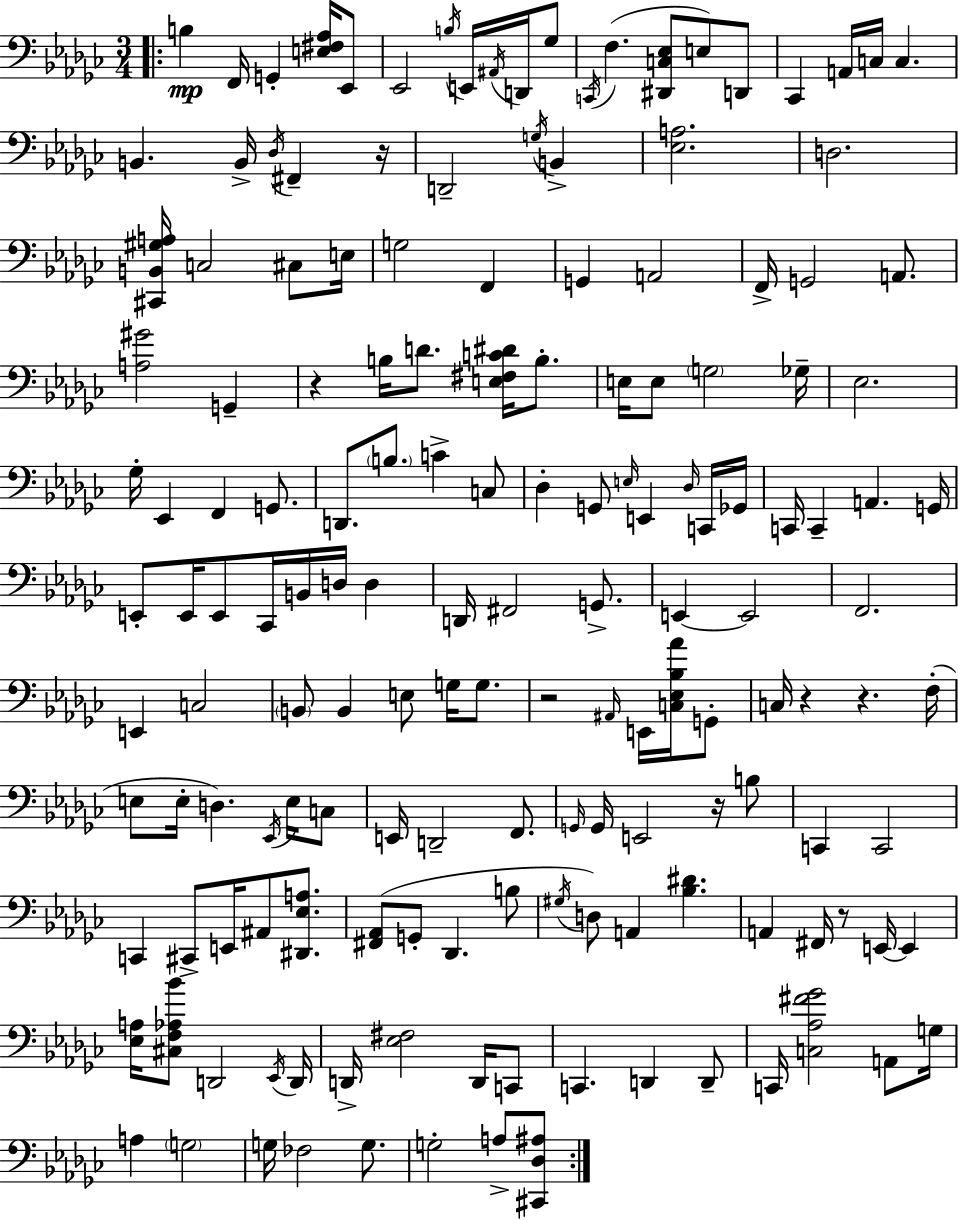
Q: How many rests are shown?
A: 7